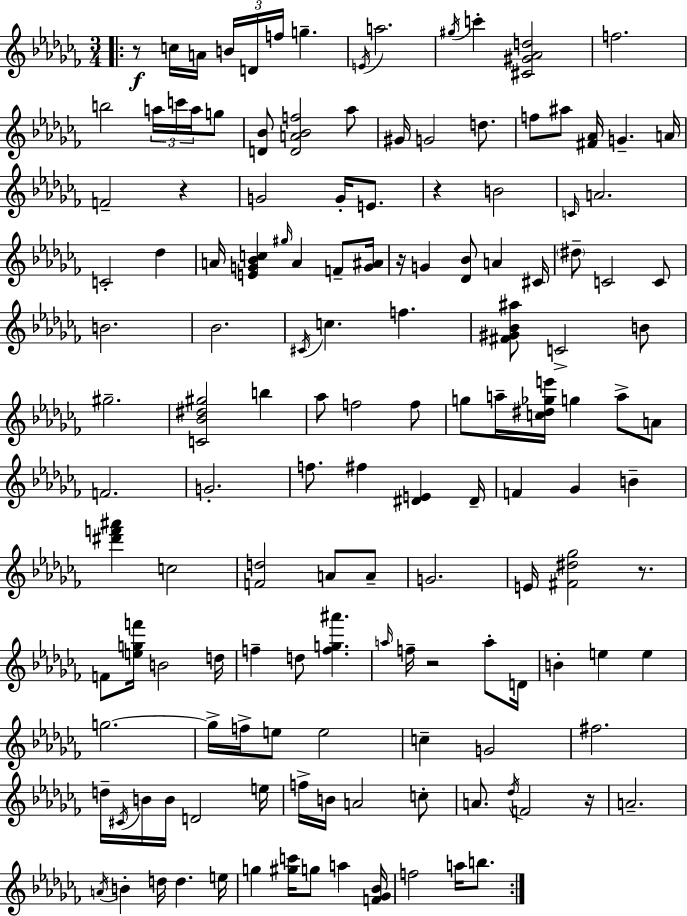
{
  \clef treble
  \numericTimeSignature
  \time 3/4
  \key aes \minor
  \repeat volta 2 { \bar ".|:" r8\f c''16 a'16 \tuplet 3/2 { b'16 d'16 f''16 } g''4.-- | \acciaccatura { e'16 } a''2. | \acciaccatura { gis''16 } c'''4-. <cis' gis' aes' d''>2 | f''2. | \break b''2 \tuplet 3/2 { a''16 c'''16 a''16 } g''8 | <d' bes'>8 <d' a' bes' f''>2 aes''8 | gis'16 g'2 d''8. | f''8 ais''8 <fis' aes'>16 g'4.-- a'16 | \break f'2-- r4 | g'2 g'16-. e'8. | r4 b'2 | \grace { c'16 } a'2. | \break c'2-. des''4 | a'16 <e' g' bes' c''>4 \grace { gis''16 } a'4 f'8-- <g' ais'>16 | r16 g'4 <des' bes'>8 a'4 cis'16 | \parenthesize dis''8-- c'2 c'8 | \break b'2. | bes'2. | \acciaccatura { cis'16 } c''4. f''4. | <fis' gis' bes' ais''>8 c'2-> b'8 | \break gis''2.-- | <c' bes' dis'' gis''>2 b''4 | aes''8 f''2 f''8 | g''8 a''16-- <c'' dis'' ges'' e'''>16 g''4 a''8-> a'8 | \break f'2. | g'2.-. | f''8. fis''4 <dis' e'>4 dis'16-- | f'4 ges'4 b'4-- | \break <dis''' f''' ais'''>4 c''2 | <f' d''>2 a'8 a'8-- | g'2. | e'16 <fis' dis'' ges''>2 r8. | \break f'8 <e'' g'' f'''>16 b'2 d''16 | f''4-- d''8 <f'' g'' ais'''>4. | \grace { a''16 } f''16-- r2 a''8-. d'16 | b'4-. e''4 e''4 | \break g''2.~ | g''16-> f''16-> e''8 e''2 | c''4-- g'2 | fis''2. | \break d''16-- \acciaccatura { cis'16 } b'16 b'16 d'2 e''16 | f''16-> b'16 a'2 c''8-. | a'8. \acciaccatura { des''16 } f'2 r16 | a'2.-- | \break \acciaccatura { a'16 } b'4-. d''16 d''4. e''16 | g''4 <gis'' c'''>16 g''8 a''4 <f' ges' bes'>16 | f''2 a''16 b''8. | }
}